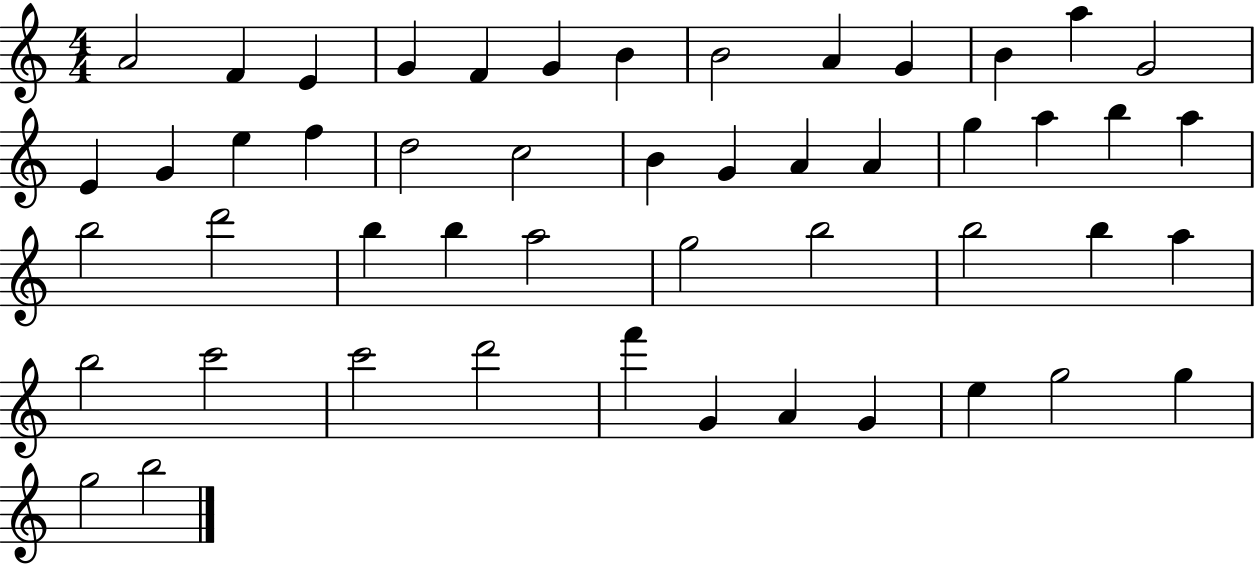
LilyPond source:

{
  \clef treble
  \numericTimeSignature
  \time 4/4
  \key c \major
  a'2 f'4 e'4 | g'4 f'4 g'4 b'4 | b'2 a'4 g'4 | b'4 a''4 g'2 | \break e'4 g'4 e''4 f''4 | d''2 c''2 | b'4 g'4 a'4 a'4 | g''4 a''4 b''4 a''4 | \break b''2 d'''2 | b''4 b''4 a''2 | g''2 b''2 | b''2 b''4 a''4 | \break b''2 c'''2 | c'''2 d'''2 | f'''4 g'4 a'4 g'4 | e''4 g''2 g''4 | \break g''2 b''2 | \bar "|."
}